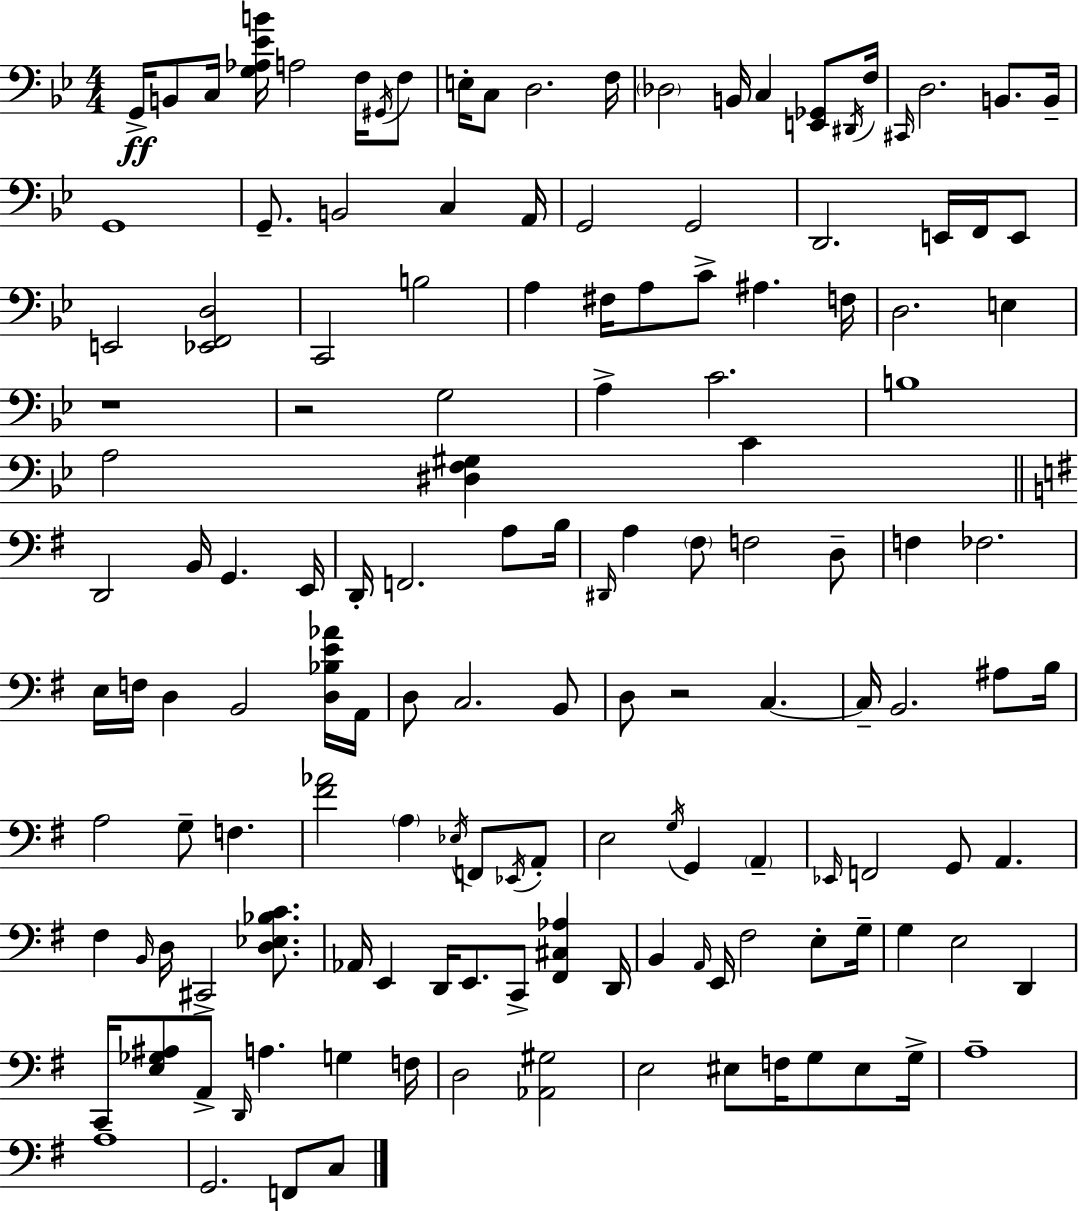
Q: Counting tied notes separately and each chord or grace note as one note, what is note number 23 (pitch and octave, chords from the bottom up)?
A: G2